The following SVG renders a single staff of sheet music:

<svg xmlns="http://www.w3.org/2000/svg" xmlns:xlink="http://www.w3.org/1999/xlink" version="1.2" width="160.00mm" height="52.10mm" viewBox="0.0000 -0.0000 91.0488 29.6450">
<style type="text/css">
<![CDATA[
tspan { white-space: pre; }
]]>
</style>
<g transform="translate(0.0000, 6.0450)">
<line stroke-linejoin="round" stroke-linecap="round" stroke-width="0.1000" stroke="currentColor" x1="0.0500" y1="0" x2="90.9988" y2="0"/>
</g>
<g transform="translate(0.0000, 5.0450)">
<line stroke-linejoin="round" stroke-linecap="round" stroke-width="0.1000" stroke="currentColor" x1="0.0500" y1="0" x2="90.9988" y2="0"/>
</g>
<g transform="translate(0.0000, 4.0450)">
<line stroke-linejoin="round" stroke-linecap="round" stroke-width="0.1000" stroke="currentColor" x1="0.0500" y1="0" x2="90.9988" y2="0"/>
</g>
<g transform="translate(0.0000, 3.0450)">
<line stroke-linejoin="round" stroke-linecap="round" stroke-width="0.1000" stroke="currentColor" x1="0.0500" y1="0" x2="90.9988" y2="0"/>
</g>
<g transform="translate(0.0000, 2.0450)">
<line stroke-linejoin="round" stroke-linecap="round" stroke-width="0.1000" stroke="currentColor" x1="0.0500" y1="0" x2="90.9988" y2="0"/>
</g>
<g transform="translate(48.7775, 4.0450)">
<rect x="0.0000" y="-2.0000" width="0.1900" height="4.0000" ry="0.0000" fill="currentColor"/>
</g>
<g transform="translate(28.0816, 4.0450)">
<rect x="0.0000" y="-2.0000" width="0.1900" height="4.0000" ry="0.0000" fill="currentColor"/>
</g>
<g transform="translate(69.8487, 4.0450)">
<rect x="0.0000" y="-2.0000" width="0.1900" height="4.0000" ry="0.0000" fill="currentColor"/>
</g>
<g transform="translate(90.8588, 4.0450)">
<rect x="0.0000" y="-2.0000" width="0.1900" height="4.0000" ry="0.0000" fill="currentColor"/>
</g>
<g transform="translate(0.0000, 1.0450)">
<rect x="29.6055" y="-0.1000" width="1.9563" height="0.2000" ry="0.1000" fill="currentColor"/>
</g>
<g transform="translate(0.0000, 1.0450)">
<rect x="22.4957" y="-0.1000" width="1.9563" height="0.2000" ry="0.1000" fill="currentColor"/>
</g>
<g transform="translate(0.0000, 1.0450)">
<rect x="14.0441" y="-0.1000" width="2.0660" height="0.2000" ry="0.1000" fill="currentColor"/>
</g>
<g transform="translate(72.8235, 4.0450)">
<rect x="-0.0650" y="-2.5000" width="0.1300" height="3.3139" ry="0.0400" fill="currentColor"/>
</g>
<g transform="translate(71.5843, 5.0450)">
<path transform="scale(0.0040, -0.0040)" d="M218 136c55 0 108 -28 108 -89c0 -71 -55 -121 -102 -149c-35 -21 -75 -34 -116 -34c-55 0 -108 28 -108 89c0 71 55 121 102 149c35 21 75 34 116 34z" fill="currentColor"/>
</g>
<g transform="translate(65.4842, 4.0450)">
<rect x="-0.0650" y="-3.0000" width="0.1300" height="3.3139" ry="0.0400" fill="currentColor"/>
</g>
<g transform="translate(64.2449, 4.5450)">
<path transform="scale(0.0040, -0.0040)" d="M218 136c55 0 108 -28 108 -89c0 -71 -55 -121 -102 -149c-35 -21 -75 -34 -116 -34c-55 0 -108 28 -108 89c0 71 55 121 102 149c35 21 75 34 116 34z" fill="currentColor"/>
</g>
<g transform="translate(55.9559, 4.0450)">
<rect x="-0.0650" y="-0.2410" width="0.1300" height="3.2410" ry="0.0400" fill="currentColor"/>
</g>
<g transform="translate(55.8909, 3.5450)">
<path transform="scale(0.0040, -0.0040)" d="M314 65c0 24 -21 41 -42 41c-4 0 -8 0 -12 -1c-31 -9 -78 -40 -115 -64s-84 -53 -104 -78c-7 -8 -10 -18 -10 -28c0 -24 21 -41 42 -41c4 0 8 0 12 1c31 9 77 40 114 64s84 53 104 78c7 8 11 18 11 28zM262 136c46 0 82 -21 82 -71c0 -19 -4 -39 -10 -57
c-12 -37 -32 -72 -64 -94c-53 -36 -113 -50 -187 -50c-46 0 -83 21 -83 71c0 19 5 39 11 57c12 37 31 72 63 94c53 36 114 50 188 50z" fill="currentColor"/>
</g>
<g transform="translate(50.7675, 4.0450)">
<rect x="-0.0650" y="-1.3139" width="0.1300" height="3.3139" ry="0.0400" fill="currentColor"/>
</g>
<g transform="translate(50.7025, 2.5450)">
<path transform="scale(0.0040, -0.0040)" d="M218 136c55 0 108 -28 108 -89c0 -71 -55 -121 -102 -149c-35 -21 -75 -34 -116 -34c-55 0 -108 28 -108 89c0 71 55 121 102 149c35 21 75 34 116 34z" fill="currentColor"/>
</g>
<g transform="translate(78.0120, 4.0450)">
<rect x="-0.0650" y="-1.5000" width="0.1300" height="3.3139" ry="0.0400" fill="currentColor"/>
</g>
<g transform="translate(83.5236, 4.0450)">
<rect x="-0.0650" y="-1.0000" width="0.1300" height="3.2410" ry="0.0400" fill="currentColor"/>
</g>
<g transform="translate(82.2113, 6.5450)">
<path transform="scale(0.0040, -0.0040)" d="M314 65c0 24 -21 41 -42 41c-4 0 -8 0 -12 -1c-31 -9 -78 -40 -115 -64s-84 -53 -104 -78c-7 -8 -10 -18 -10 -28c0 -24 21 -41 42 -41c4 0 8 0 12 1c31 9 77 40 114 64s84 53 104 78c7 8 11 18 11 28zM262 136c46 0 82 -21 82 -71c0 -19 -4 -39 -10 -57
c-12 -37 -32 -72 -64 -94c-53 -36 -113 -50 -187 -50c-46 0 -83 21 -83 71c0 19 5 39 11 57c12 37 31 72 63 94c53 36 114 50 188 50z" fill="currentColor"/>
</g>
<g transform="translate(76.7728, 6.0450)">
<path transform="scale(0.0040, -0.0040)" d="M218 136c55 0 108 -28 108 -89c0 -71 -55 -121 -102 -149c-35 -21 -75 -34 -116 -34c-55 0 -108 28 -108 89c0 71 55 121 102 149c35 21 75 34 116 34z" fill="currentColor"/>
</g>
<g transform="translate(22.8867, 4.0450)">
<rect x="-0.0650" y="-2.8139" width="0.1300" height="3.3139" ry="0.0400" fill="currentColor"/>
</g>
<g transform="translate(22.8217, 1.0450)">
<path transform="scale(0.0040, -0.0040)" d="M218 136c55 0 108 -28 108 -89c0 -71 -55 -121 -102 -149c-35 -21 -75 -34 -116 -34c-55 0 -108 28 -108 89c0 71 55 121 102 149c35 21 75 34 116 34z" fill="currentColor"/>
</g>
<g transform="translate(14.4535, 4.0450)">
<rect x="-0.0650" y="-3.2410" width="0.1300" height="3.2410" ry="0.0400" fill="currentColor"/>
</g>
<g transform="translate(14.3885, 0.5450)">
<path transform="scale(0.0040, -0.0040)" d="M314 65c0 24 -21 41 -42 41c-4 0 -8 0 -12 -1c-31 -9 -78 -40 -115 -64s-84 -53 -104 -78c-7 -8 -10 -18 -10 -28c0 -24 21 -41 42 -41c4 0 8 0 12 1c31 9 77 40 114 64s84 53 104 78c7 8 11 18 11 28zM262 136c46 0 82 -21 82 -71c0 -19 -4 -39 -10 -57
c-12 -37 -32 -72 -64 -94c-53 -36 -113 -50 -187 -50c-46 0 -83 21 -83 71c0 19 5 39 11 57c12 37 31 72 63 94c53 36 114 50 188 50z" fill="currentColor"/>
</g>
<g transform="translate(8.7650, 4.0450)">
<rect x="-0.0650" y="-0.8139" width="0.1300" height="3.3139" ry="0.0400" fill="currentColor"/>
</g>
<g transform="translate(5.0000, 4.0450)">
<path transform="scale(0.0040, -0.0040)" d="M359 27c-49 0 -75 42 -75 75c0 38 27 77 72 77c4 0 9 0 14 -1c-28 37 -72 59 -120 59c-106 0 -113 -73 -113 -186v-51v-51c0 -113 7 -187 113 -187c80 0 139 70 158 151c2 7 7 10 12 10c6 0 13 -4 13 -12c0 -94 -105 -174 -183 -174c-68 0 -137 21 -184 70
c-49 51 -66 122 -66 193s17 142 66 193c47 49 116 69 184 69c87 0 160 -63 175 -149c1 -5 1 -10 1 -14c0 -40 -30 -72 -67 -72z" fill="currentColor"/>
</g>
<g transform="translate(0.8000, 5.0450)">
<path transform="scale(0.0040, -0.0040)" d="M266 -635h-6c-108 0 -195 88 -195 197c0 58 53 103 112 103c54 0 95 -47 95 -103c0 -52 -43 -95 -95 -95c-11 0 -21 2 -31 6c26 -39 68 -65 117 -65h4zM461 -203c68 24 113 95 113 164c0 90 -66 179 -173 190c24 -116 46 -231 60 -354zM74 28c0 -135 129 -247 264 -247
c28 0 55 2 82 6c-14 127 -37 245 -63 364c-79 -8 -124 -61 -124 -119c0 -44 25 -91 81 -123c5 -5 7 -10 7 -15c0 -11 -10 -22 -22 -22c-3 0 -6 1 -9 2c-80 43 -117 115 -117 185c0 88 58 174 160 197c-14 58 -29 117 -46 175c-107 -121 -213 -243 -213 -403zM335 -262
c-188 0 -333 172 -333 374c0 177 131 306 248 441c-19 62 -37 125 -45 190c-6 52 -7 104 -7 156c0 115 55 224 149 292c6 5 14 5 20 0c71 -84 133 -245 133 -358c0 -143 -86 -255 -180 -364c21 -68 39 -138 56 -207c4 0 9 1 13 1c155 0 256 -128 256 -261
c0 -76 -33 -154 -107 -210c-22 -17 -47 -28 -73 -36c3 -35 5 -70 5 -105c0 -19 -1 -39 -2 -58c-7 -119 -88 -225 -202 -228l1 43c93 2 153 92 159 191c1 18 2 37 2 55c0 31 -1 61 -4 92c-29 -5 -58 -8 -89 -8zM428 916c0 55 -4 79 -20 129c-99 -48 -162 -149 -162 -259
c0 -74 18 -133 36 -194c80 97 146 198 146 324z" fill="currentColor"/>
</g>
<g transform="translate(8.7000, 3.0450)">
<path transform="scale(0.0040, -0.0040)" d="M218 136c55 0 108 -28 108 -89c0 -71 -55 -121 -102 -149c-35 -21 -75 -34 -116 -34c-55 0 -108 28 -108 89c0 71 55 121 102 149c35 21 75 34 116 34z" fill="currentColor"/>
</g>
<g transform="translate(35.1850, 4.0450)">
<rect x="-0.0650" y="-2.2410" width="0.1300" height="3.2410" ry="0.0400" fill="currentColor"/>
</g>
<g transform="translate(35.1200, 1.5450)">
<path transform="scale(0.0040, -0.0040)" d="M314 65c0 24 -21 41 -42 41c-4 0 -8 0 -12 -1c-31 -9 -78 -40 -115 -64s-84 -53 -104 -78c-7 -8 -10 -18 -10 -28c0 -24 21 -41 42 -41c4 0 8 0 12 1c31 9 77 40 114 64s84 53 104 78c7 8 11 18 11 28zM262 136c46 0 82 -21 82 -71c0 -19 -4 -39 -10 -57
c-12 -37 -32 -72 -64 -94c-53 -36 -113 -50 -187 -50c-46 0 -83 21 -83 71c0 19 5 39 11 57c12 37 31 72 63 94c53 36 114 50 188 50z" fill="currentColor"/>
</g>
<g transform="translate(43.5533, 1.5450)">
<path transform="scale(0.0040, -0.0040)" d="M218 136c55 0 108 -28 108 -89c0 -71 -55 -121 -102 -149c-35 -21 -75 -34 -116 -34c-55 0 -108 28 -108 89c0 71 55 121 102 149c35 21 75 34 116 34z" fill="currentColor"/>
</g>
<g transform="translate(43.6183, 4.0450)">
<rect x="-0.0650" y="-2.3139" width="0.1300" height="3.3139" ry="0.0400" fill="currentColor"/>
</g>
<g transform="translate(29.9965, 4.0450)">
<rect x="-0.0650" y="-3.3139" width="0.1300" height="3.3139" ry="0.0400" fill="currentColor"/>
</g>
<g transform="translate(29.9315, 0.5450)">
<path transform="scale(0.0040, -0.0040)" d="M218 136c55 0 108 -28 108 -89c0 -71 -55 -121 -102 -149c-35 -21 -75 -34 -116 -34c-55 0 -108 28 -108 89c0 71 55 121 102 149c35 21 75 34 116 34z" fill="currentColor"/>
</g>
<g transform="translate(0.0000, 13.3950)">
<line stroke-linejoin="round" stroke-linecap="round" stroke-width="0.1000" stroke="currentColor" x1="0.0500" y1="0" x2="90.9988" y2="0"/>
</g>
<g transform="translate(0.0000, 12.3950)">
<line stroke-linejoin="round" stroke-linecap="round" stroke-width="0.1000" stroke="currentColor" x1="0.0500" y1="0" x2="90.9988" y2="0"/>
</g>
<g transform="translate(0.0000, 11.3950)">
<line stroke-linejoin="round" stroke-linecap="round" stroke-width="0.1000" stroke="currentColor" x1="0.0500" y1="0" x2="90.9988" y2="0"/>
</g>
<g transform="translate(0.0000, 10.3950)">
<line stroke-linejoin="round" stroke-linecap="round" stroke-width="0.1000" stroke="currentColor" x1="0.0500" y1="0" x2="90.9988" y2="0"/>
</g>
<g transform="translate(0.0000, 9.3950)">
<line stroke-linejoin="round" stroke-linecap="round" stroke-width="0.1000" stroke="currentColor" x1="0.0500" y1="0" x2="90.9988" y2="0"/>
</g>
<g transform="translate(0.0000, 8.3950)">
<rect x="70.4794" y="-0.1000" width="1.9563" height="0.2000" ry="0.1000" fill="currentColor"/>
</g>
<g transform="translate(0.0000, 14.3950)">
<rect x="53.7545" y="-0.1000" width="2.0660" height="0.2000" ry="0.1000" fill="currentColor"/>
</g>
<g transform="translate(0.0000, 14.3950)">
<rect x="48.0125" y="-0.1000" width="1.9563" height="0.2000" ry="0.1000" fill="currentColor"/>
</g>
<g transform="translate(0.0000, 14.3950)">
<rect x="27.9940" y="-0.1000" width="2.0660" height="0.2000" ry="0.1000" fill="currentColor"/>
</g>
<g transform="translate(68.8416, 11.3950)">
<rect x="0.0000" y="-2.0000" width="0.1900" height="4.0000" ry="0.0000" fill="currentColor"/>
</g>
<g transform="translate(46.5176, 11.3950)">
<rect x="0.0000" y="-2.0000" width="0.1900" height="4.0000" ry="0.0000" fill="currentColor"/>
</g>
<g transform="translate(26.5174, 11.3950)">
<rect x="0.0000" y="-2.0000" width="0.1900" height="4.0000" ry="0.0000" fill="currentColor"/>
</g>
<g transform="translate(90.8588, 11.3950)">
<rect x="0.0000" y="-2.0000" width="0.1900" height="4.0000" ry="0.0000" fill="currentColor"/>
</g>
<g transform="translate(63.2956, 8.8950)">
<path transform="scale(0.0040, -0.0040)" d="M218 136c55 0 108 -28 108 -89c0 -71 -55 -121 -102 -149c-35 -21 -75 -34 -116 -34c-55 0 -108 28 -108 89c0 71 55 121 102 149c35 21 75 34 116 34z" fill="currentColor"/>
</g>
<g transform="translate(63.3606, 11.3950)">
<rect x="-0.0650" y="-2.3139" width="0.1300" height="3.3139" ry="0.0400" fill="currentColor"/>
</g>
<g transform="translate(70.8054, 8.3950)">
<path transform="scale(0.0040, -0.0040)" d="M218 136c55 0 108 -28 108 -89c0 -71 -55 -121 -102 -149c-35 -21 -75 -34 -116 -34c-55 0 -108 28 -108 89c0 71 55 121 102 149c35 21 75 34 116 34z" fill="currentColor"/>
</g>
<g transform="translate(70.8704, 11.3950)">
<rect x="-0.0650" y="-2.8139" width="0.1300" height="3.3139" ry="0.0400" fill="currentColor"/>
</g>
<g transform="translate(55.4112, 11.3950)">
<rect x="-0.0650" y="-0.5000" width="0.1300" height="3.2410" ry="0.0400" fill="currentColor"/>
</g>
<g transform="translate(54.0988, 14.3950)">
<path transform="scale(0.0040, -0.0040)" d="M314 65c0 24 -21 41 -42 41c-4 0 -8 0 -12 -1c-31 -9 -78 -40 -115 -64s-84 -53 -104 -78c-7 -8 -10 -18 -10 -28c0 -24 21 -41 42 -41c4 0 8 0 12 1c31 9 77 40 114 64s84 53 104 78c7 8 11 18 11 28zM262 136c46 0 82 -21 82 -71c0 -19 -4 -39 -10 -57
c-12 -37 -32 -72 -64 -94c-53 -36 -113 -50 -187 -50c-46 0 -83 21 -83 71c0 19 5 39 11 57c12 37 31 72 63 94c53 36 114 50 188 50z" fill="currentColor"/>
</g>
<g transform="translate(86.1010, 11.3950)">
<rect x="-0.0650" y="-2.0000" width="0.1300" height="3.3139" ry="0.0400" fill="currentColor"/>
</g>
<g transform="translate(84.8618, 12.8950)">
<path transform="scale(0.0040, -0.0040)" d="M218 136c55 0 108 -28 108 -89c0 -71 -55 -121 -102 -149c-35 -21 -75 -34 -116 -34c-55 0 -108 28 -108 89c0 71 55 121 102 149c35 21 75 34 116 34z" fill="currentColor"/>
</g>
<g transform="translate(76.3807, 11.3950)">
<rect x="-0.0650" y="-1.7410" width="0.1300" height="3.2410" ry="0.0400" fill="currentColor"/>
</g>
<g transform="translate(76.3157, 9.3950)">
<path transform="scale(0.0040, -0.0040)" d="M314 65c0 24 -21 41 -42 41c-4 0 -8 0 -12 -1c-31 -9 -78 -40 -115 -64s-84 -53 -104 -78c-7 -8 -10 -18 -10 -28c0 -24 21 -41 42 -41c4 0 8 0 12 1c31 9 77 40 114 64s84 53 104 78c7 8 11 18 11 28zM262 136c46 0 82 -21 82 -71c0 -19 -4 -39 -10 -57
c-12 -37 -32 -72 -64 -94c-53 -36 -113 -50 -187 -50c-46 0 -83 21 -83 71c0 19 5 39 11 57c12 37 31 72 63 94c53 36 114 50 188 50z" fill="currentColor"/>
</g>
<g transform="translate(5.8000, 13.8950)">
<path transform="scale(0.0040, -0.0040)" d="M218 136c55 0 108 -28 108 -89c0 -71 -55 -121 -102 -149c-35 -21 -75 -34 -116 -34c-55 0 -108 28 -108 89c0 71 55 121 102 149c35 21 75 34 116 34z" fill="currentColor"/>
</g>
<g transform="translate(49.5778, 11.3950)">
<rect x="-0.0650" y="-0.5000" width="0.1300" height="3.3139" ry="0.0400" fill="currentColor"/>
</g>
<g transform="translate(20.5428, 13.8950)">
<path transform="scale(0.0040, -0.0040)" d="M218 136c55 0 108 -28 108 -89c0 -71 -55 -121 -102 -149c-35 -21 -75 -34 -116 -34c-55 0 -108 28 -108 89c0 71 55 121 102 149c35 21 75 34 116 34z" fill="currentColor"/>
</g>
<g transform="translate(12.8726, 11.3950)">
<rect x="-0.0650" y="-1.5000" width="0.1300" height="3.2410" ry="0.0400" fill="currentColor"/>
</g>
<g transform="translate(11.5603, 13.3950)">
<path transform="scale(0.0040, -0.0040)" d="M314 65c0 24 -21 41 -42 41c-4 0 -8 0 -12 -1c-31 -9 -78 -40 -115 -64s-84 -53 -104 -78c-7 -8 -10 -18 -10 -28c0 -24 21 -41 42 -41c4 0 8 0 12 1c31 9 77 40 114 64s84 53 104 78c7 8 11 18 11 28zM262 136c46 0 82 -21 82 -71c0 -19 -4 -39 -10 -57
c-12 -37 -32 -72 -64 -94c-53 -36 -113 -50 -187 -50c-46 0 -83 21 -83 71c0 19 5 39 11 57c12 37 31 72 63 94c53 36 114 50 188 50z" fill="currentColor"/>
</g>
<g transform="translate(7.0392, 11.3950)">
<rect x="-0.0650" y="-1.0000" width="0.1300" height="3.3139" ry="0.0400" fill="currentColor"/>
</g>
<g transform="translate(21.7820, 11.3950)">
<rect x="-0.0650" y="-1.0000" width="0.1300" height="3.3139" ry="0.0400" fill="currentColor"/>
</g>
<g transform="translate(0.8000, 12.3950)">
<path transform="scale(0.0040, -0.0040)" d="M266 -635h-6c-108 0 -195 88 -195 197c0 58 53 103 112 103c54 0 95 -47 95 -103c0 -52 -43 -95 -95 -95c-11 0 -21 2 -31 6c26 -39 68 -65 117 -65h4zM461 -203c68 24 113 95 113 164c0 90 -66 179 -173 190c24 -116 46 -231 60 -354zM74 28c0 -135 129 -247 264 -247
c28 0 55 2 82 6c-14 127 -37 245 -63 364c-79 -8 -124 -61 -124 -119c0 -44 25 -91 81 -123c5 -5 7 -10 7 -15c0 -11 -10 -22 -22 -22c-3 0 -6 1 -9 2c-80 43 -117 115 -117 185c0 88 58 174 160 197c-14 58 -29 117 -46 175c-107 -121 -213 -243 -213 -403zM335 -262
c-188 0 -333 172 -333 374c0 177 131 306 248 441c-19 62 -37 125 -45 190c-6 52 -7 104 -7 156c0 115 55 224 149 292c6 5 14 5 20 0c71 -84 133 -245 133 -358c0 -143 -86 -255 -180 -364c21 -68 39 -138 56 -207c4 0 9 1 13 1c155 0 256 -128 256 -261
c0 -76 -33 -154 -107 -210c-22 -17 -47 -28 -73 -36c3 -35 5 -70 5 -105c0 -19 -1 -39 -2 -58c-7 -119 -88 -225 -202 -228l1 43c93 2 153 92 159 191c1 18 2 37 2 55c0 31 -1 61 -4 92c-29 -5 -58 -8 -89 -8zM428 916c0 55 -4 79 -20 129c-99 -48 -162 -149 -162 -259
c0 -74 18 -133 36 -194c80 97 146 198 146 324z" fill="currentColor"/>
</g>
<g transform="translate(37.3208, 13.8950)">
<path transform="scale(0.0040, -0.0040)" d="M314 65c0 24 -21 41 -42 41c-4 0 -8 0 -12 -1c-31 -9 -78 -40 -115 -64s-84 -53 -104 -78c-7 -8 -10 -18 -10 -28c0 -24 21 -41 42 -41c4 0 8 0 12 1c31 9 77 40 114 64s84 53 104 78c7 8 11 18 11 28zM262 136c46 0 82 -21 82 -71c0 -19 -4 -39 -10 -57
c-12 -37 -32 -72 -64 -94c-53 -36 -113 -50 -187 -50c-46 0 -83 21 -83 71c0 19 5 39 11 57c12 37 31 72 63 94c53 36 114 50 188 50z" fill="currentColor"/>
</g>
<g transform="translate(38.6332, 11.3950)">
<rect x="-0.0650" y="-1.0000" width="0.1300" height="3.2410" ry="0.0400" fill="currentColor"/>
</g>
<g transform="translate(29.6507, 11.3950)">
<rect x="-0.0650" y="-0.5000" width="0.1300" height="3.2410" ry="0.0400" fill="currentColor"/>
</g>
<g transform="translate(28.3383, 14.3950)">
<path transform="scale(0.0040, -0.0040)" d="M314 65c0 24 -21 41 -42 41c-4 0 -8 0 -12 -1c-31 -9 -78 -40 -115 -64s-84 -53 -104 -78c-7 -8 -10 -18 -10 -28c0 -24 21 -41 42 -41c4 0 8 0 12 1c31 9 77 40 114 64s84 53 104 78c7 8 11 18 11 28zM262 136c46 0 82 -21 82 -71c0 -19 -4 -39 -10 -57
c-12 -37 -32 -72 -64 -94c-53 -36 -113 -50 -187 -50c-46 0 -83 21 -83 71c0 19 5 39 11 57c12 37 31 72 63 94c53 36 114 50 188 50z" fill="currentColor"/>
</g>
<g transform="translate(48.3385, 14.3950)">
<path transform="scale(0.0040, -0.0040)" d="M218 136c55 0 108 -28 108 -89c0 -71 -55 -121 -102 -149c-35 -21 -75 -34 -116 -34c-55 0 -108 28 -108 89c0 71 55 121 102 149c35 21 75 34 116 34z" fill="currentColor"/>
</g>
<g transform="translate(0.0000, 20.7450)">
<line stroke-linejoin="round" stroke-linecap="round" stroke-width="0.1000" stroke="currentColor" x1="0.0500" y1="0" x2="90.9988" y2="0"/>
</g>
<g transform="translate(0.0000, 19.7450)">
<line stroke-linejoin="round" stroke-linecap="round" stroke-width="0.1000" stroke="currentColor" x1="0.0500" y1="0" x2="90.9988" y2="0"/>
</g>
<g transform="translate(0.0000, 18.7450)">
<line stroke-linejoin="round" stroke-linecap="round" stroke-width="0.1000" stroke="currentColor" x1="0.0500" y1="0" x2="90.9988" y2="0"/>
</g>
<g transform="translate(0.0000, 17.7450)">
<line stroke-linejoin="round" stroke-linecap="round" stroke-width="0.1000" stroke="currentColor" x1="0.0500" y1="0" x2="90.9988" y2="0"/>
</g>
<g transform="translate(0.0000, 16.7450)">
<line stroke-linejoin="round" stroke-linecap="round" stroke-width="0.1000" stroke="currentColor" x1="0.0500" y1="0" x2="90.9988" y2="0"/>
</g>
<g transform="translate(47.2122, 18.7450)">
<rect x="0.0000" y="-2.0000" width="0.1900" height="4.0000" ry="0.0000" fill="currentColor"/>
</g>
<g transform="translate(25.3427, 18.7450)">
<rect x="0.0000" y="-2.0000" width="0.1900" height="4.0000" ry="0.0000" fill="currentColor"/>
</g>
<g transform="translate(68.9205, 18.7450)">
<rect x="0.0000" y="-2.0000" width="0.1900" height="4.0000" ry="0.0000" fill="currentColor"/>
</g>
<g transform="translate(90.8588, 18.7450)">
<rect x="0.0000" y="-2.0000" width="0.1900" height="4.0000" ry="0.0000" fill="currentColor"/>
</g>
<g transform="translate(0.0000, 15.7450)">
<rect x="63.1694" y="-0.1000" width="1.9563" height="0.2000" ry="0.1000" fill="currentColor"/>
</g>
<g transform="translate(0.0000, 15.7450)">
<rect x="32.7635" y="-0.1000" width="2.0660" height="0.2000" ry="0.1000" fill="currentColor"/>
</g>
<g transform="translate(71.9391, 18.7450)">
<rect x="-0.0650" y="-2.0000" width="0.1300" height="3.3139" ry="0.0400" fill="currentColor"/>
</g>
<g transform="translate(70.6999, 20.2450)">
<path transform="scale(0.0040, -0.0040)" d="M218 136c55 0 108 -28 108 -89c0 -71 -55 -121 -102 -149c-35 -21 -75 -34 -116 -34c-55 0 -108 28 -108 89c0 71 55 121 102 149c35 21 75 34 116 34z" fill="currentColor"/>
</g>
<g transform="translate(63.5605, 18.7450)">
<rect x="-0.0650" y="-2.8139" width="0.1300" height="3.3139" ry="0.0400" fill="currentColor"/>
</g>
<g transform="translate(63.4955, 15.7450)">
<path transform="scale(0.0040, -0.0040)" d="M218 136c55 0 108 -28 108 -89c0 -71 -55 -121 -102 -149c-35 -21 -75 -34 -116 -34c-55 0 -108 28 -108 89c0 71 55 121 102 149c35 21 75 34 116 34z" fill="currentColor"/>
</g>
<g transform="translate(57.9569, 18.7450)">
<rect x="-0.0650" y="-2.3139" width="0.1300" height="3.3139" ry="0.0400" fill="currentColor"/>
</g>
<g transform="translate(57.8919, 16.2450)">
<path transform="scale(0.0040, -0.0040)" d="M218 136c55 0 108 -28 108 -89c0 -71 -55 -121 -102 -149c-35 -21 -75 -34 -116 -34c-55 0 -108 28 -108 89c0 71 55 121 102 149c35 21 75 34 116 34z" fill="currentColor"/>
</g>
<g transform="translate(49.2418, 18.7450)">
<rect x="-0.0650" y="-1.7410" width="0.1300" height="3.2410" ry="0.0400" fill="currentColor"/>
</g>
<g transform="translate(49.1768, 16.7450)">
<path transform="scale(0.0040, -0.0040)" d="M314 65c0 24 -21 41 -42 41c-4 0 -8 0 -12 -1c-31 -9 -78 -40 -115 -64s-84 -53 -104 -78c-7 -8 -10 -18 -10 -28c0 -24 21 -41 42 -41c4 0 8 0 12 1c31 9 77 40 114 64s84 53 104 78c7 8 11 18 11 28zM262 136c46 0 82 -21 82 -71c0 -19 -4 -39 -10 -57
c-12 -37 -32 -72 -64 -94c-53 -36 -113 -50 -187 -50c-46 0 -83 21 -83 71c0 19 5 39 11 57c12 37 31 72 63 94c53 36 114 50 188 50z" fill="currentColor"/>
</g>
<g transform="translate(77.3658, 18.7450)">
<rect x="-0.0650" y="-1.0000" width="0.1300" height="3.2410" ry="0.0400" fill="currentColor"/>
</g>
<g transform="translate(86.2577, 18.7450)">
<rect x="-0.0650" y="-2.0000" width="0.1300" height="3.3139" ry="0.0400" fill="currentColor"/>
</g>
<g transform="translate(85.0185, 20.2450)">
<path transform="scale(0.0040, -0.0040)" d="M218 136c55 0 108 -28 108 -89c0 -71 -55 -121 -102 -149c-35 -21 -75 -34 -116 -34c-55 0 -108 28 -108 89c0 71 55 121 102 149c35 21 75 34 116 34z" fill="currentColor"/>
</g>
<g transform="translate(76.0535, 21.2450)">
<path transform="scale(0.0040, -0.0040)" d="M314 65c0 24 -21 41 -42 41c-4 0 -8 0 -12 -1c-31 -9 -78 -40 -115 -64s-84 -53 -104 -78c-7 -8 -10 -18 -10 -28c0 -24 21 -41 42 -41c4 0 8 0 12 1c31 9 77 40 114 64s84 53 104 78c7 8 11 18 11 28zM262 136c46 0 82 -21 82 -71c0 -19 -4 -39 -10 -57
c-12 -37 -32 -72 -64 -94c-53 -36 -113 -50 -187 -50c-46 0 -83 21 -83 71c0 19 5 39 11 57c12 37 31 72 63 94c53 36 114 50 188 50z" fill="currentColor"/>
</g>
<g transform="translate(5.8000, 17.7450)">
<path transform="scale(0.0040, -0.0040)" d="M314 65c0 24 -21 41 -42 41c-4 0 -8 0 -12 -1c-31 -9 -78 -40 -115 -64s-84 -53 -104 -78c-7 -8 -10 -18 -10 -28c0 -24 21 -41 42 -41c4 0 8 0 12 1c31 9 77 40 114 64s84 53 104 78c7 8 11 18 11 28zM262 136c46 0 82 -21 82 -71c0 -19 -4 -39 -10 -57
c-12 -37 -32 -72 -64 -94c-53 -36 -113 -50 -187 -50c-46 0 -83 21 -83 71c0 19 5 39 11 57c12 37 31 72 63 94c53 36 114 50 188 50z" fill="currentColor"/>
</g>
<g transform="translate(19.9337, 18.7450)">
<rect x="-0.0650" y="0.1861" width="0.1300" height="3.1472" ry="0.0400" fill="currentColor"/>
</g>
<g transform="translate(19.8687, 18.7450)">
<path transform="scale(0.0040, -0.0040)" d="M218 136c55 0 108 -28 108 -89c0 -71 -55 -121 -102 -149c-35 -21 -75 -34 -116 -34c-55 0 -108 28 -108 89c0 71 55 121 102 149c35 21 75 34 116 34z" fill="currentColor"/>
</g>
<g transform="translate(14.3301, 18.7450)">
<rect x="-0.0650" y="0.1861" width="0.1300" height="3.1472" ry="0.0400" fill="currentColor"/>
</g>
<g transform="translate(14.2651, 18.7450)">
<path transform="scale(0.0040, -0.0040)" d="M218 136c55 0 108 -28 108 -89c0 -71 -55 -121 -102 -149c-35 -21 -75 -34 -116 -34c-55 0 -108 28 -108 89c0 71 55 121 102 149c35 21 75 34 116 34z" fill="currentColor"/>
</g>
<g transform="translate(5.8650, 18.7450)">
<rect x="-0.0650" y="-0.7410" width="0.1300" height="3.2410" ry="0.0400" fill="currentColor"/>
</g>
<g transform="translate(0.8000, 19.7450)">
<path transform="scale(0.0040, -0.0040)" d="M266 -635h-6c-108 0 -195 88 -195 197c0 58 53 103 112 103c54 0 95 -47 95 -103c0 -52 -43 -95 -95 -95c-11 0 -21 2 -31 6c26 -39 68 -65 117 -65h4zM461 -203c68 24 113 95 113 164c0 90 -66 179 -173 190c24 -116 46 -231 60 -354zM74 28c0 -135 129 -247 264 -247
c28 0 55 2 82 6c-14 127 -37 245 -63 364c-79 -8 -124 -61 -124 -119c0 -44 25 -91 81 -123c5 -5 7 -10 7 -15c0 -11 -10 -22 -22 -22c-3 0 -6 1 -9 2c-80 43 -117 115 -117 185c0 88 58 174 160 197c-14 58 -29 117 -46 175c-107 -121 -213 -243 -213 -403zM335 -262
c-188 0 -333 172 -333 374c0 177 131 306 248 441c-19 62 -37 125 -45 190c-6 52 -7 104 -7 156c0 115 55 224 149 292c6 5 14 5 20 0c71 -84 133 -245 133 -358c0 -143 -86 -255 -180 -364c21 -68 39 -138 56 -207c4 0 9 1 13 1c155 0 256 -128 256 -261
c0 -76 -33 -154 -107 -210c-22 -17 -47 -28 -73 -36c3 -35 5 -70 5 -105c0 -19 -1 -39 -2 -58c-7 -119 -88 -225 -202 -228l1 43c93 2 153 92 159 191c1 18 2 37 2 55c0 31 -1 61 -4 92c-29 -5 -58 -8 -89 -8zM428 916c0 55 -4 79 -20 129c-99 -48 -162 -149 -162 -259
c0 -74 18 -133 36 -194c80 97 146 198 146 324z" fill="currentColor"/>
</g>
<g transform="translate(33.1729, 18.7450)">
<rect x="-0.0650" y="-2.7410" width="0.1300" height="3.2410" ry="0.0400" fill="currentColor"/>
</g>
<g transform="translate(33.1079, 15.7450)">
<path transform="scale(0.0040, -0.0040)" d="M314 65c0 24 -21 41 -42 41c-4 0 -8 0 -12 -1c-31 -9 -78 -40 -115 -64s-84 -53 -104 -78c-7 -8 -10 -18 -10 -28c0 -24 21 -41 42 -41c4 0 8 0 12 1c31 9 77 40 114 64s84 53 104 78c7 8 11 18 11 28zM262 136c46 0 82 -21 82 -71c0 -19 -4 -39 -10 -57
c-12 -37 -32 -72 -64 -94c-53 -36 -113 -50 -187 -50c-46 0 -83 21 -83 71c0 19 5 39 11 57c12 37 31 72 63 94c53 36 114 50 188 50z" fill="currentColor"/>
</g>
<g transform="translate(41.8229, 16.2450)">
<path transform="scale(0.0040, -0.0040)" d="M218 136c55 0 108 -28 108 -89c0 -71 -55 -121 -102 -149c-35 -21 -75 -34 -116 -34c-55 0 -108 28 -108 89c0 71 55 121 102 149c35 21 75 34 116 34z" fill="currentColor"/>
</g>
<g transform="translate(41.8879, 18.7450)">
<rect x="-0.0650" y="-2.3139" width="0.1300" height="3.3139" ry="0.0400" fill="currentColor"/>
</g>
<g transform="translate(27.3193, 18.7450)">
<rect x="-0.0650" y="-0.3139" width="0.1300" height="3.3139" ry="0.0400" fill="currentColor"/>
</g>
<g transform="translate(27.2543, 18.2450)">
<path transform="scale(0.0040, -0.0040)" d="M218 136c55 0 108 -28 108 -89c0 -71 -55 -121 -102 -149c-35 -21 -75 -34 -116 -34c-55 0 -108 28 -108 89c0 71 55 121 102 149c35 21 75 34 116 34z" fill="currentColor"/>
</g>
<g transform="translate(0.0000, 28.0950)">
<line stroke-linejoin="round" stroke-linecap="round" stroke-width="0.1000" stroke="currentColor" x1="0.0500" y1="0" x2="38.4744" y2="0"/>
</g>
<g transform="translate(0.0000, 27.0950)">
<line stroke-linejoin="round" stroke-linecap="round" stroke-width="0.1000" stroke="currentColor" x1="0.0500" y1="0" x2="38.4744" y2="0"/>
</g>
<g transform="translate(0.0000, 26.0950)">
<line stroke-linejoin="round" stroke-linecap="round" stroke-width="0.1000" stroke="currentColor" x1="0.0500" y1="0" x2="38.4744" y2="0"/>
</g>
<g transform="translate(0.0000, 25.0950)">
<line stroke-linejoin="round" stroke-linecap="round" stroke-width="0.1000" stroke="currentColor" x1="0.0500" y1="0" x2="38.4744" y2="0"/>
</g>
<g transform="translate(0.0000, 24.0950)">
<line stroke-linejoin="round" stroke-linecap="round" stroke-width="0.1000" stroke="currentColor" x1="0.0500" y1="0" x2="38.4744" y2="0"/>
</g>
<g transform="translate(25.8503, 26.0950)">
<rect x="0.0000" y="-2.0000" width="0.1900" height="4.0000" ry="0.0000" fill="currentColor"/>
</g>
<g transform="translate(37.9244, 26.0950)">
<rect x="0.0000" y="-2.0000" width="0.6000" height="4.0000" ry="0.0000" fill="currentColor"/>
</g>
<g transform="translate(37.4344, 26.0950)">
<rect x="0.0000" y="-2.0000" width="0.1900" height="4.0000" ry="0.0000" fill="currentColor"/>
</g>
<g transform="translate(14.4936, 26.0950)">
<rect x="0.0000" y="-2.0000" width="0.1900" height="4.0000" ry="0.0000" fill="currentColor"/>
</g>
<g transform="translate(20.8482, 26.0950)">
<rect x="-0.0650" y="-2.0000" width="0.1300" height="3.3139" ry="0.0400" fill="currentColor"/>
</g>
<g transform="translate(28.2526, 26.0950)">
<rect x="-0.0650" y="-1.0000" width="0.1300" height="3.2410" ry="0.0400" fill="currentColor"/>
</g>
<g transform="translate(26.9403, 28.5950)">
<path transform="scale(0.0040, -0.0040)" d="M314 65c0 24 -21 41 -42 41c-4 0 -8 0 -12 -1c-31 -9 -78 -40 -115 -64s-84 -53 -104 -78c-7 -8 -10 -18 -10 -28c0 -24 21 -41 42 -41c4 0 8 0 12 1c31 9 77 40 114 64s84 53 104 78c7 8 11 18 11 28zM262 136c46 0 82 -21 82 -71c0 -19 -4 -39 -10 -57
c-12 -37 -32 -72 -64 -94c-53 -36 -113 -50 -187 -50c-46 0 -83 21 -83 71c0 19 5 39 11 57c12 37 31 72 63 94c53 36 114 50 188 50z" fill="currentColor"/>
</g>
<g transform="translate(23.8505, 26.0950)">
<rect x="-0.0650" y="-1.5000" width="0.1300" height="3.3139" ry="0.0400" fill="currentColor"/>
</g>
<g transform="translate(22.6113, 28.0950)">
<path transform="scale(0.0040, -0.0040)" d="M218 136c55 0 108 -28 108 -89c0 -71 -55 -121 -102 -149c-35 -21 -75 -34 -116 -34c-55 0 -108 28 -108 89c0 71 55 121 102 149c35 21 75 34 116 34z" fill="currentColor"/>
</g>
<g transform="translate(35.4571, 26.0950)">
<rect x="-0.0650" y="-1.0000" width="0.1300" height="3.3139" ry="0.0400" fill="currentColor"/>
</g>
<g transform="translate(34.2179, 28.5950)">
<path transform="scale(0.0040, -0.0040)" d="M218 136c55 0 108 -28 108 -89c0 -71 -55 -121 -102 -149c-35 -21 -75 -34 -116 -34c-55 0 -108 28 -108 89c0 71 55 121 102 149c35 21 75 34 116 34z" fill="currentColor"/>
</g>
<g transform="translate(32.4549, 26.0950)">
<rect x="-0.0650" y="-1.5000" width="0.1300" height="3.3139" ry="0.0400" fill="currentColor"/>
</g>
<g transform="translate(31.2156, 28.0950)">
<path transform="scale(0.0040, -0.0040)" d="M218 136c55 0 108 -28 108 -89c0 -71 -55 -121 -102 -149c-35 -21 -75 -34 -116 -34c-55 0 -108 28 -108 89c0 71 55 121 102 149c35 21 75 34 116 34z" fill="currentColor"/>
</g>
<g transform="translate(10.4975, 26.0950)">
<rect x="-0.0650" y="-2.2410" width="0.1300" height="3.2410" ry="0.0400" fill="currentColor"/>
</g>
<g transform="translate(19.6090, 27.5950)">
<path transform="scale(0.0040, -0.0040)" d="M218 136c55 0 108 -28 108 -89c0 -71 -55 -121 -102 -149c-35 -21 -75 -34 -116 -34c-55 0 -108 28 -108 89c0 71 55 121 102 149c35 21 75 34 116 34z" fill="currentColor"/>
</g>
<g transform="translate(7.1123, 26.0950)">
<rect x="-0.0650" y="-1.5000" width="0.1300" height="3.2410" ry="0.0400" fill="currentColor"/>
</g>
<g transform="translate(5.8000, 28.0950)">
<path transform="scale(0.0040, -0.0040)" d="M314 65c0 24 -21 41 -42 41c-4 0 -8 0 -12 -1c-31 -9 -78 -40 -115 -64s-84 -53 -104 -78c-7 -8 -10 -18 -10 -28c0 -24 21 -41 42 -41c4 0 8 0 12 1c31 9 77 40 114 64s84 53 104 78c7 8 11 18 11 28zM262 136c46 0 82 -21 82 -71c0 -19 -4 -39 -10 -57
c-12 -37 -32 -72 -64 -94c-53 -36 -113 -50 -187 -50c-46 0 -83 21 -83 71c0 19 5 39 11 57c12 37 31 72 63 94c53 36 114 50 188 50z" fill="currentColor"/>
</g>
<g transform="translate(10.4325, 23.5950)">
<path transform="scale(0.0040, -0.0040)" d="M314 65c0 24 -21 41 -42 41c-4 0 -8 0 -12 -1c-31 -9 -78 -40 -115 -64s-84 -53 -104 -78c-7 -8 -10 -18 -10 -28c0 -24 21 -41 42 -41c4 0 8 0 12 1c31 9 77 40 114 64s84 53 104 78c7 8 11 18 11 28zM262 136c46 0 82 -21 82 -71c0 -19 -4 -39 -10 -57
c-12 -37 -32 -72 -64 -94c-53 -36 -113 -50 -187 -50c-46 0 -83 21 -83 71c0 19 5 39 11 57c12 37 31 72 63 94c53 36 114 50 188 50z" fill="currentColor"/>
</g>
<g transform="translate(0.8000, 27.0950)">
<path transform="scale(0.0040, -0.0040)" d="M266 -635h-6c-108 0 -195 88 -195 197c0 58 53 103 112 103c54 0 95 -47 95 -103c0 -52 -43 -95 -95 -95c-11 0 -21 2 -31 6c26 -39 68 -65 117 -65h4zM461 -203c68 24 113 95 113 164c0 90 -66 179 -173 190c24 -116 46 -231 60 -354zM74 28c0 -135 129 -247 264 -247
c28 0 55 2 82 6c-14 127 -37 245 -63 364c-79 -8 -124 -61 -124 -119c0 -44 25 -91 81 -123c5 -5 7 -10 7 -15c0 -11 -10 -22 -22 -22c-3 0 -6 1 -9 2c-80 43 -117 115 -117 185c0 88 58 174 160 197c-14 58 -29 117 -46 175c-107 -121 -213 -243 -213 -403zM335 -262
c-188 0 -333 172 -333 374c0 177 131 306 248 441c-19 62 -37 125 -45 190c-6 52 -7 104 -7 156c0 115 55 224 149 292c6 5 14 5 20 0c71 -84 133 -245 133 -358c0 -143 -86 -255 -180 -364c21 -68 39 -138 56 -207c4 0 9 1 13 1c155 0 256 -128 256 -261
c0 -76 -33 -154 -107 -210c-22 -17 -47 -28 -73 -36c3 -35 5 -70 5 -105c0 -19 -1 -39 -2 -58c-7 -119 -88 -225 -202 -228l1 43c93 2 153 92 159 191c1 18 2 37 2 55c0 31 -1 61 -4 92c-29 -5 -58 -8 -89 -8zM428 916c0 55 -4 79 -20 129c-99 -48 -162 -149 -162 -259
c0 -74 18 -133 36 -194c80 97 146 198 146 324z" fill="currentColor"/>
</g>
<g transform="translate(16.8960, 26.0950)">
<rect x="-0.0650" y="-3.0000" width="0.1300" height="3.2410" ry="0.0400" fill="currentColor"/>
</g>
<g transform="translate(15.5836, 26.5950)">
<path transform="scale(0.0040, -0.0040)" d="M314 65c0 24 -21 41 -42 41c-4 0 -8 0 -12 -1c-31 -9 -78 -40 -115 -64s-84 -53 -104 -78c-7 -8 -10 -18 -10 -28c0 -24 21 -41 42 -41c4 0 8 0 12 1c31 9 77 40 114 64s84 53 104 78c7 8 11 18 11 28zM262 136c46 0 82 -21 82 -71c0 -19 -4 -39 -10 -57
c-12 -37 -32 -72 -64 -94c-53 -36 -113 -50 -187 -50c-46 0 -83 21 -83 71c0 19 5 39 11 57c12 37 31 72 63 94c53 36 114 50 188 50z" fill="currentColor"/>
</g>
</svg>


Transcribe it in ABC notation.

X:1
T:
M:C
L:1/8
K:C
d2 b4 a2 | b2 g4 g2 | e2 c4 A2 | G2 E2 D4 |
D2 E4 D2 | C4 D4 | C2 C4 g2 | a2 f4 F2 |
d4 B2 B2 | c2 a4 g2 | f4 g2 a2 | F2 D4 F2 |
E4 g4 | A4 F2 E2 | D4 E2 D2 |]